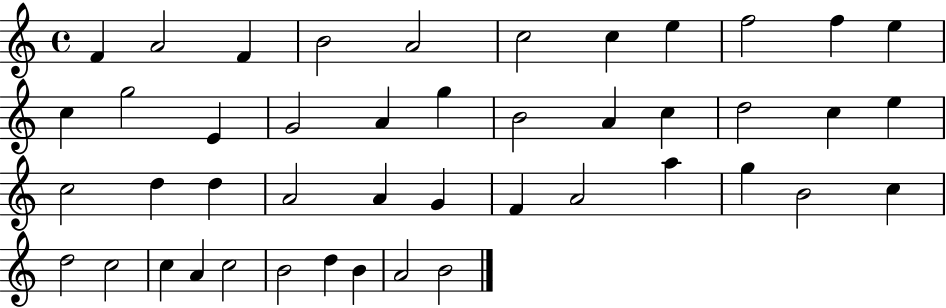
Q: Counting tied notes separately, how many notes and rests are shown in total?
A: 45